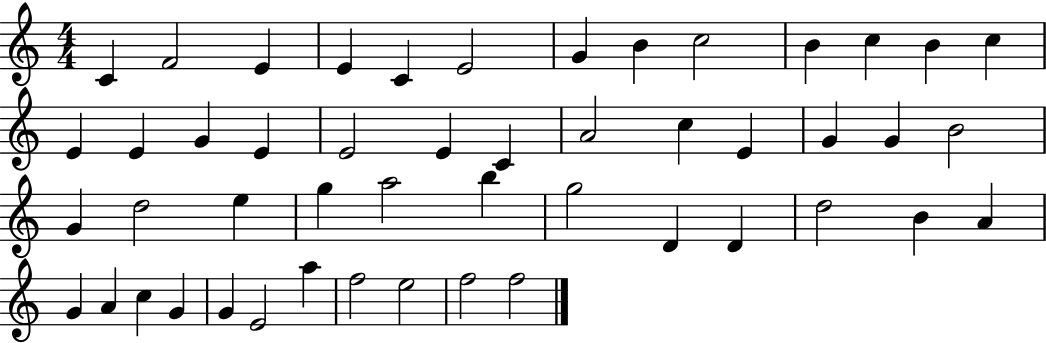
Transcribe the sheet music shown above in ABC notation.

X:1
T:
M:4/4
L:1/8
K:C
C2 F4 E2 | E2 C2 E4 | G2 B2 c4 | B2 c2 B2 c2 |
E2 E2 G2 E2 | E4 E2 C2 | A4 c2 E2 | G2 G2 B4 |
G2 d4 e2 | g2 a4 b2 | g4 D2 D2 | d4 B2 A2 |
G2 A2 c2 G2 | G2 E4 a2 | f4 e4 | f4 f4 |]